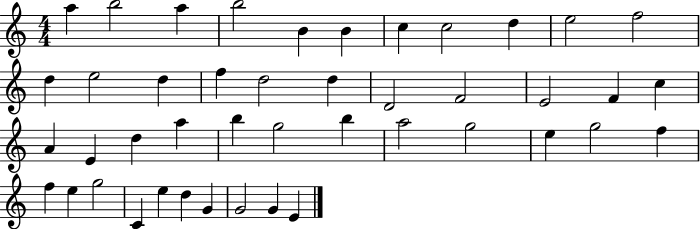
X:1
T:
M:4/4
L:1/8
K:C
a2 b4 a2 | b4 B2 B2 | c2 c4 d2 | e4 f4 |
d2 e4 d2 | f2 d4 d2 | D4 F4 | E4 F2 c2 |
A2 E2 d2 a2 | b2 g4 b2 | a4 g4 | e2 g4 f2 |
f2 e2 g4 | C2 e2 d2 G2 | G4 G2 E2 |]